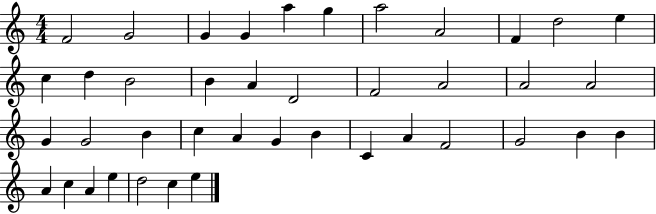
{
  \clef treble
  \numericTimeSignature
  \time 4/4
  \key c \major
  f'2 g'2 | g'4 g'4 a''4 g''4 | a''2 a'2 | f'4 d''2 e''4 | \break c''4 d''4 b'2 | b'4 a'4 d'2 | f'2 a'2 | a'2 a'2 | \break g'4 g'2 b'4 | c''4 a'4 g'4 b'4 | c'4 a'4 f'2 | g'2 b'4 b'4 | \break a'4 c''4 a'4 e''4 | d''2 c''4 e''4 | \bar "|."
}